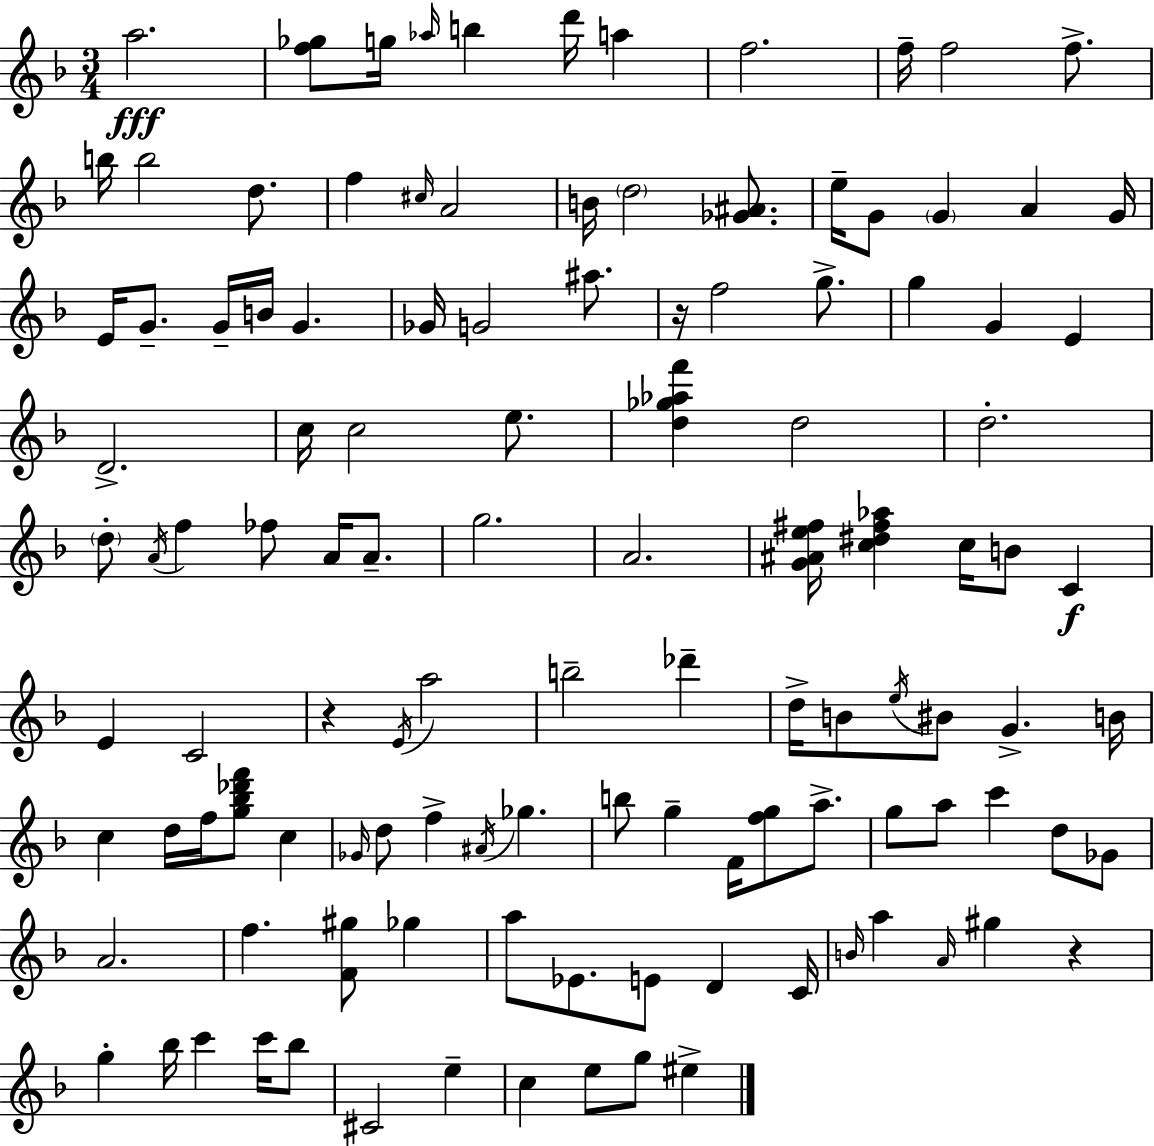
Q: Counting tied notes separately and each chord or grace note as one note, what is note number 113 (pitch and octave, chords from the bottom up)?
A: G5